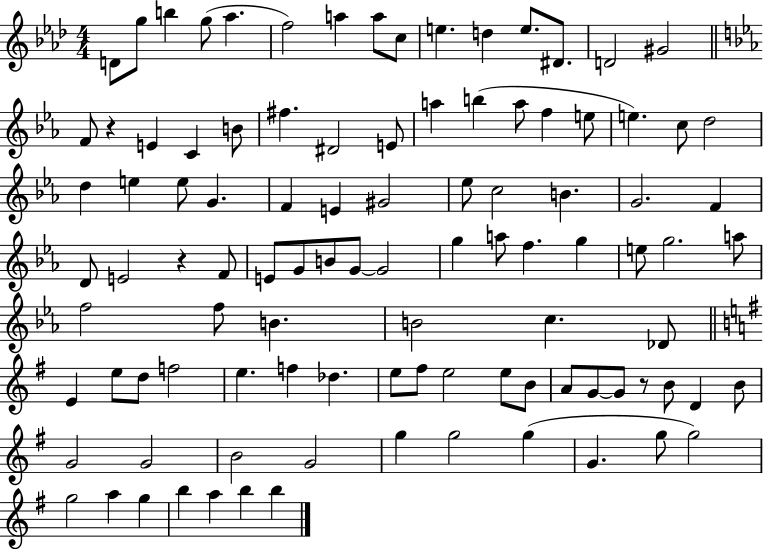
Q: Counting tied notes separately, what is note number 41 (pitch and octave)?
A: G4